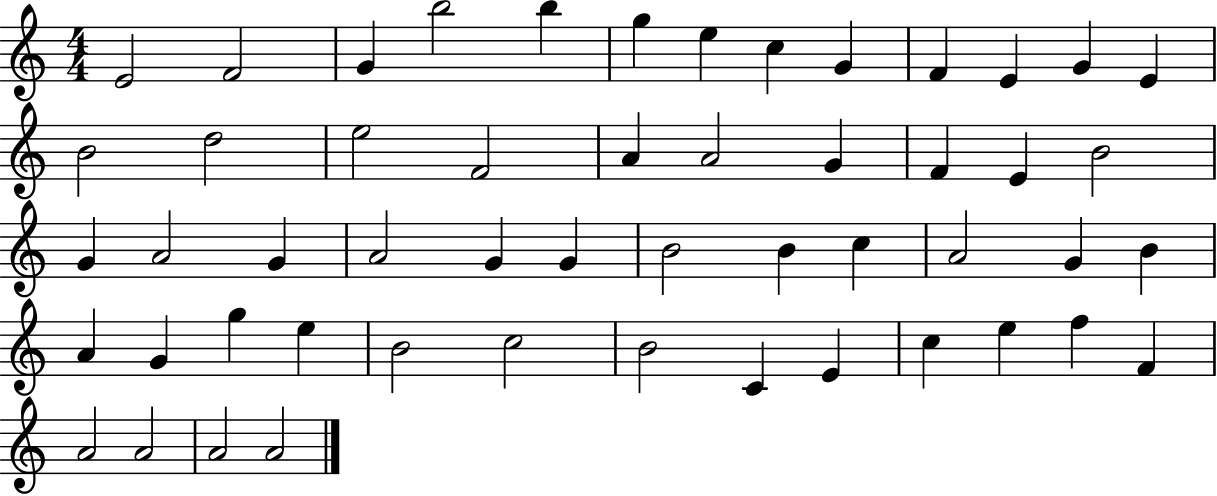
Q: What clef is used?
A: treble